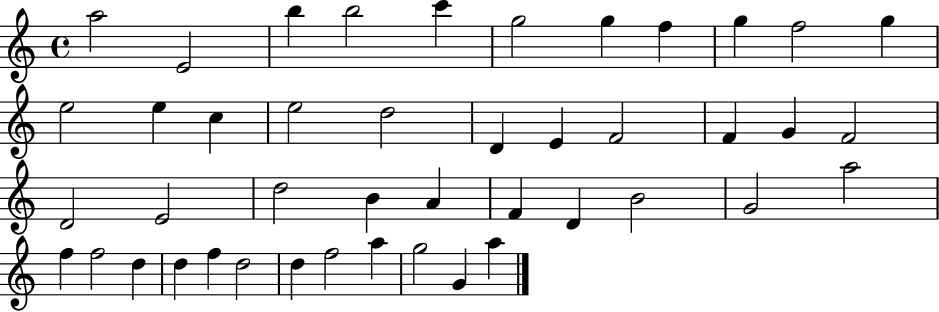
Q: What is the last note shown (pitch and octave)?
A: A5